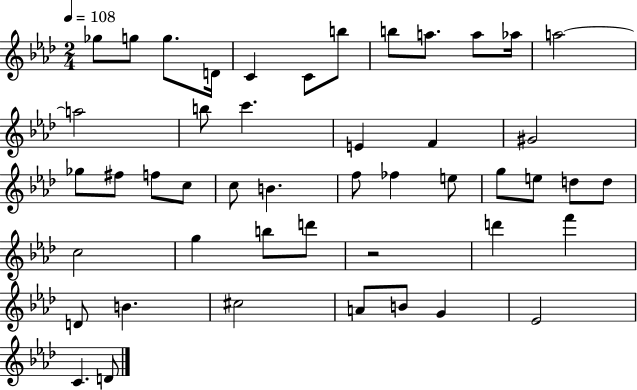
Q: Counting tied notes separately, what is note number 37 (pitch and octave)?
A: F6